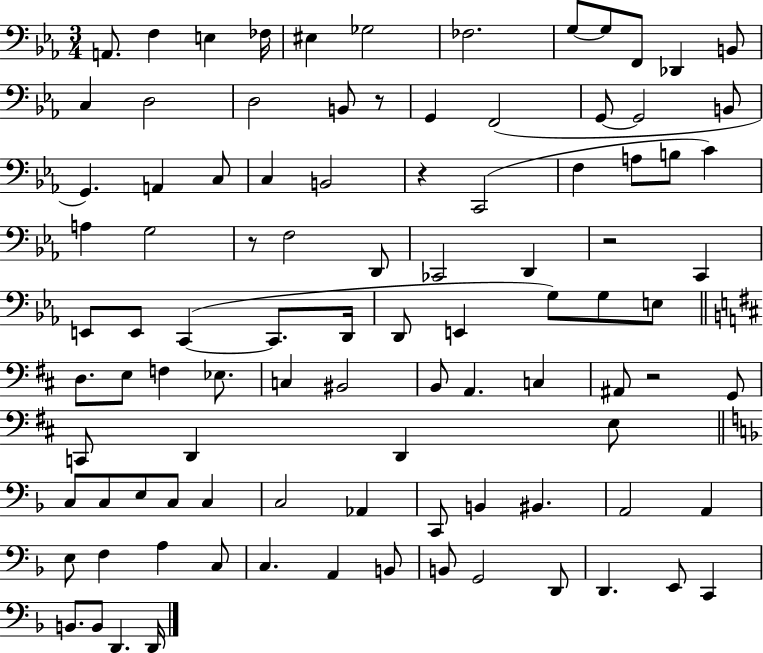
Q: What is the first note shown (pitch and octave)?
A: A2